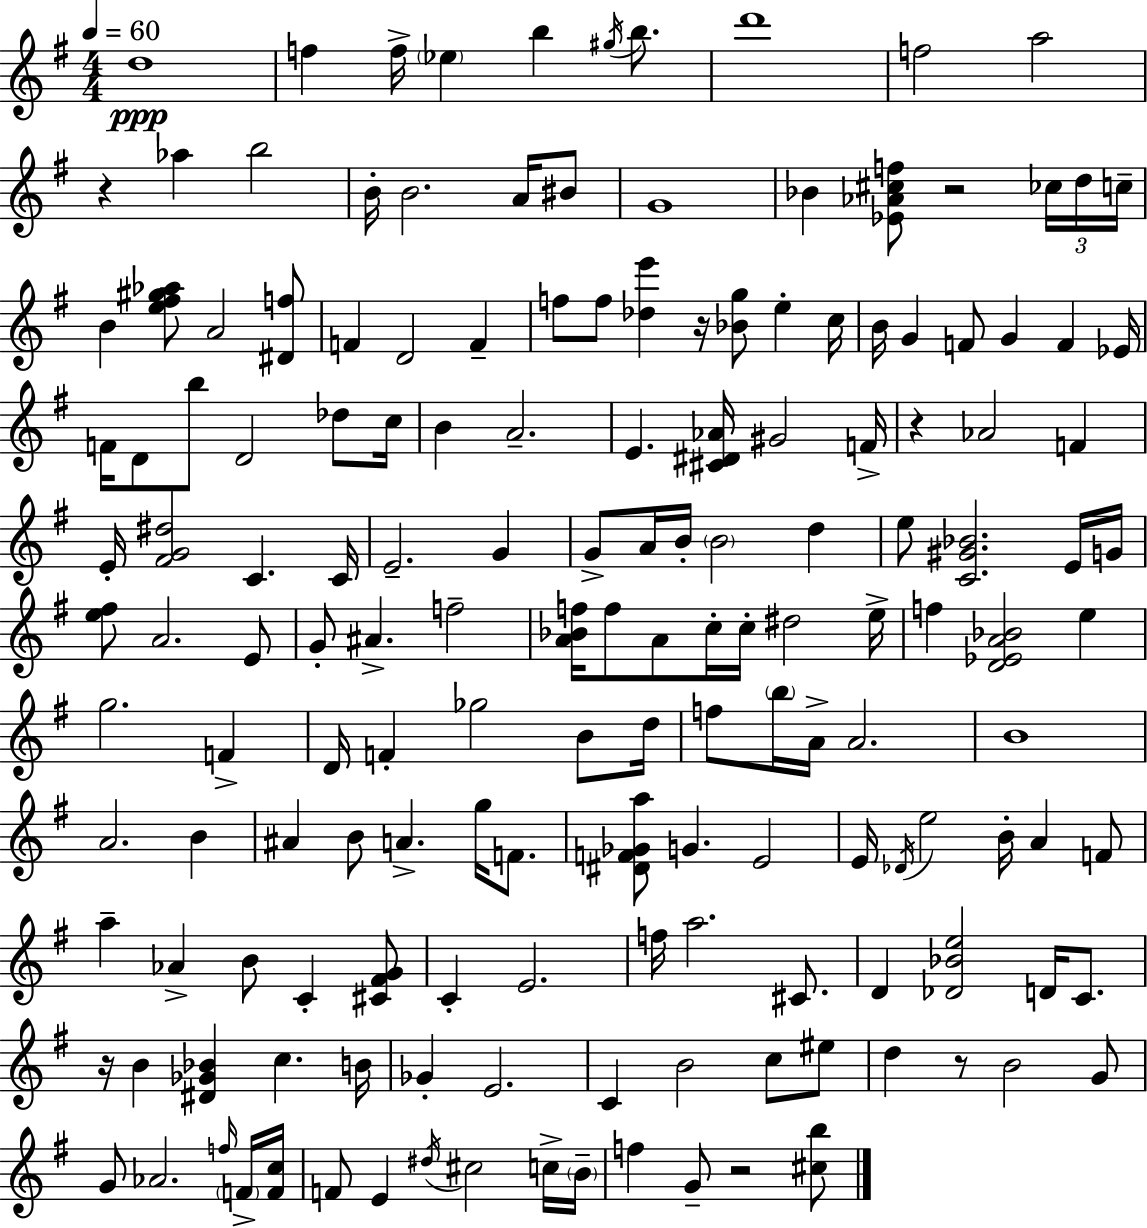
X:1
T:
M:4/4
L:1/8
Q:1/4=60
K:G
!ppp!d8 | =f2 !accent!=f/2 _e2 b2 {/^g/2} b3/2 | d'8 | =f4 a4 |
z2 _a2 b4 | .B/2 B6 A/2 ^B | G8 | _B2 [_E_A^c=f] z4 (3_c/2 d/2 !tenuto!=c/2 |
B2 [ef^g_a] =A4 [^D=f] | =F2 D4 !tenuto!=F2 | =f =f [_de']2 z/2 [_Bg] .e2 c/2 | B/2 G2 =F G2 =F2 _E/2 |
=F/2 D b D4 _d c/2 | B2 !tenuto!A6 | E3 [^C^D_A]/2 ^G4 !accent!=F/2 | z2 _A4 =F2 |
.E/2 [FG^d]4 C3 C/2 | !tenuto!E6 G2 | !accent!G A/2 .B/2 B4 d2 | e [C^G_B]6 E/2 =G/2 |
[ef] A6 E | .G !accent!^A3 !tenuto!=f4 | [A_B=f]/2 =f A .c/2 .c/2 ^d4 !accent!e/2 | =f2 [D_EA_B]4 =e2 |
g6 !accent!=F2 | D/2 .=F2 _g4 B d/2 | =f b/2 !accent!A/2 A6 | B8 |
A6 B2 | ^A2 B !accent!=A3 g/2 =F3/2 | [^D=F_Ga] =G3 E4 | E/2 {/_D/2} e4 .B/2 A2 =F |
!tenuto!a2 !accent!_A2 B .C2 [^CFG] | .C2 E6 | =f/2 a6 ^C3/2 | D2 [_D_Be]4 =D/2 C3/2 |
z/2 B2 [^D_G_B]2 c3 =B/2 | ._G2 E6 | C2 B4 c ^e | d2 z B4 G |
G _A6 {=f/2} !accent!=F/2 [=Fc]/2 | =F E2 {/^d/2} ^c4 !accent!=c/2 !tenuto!B/2 | =f2 !tenuto!G z4 [^cb] |]